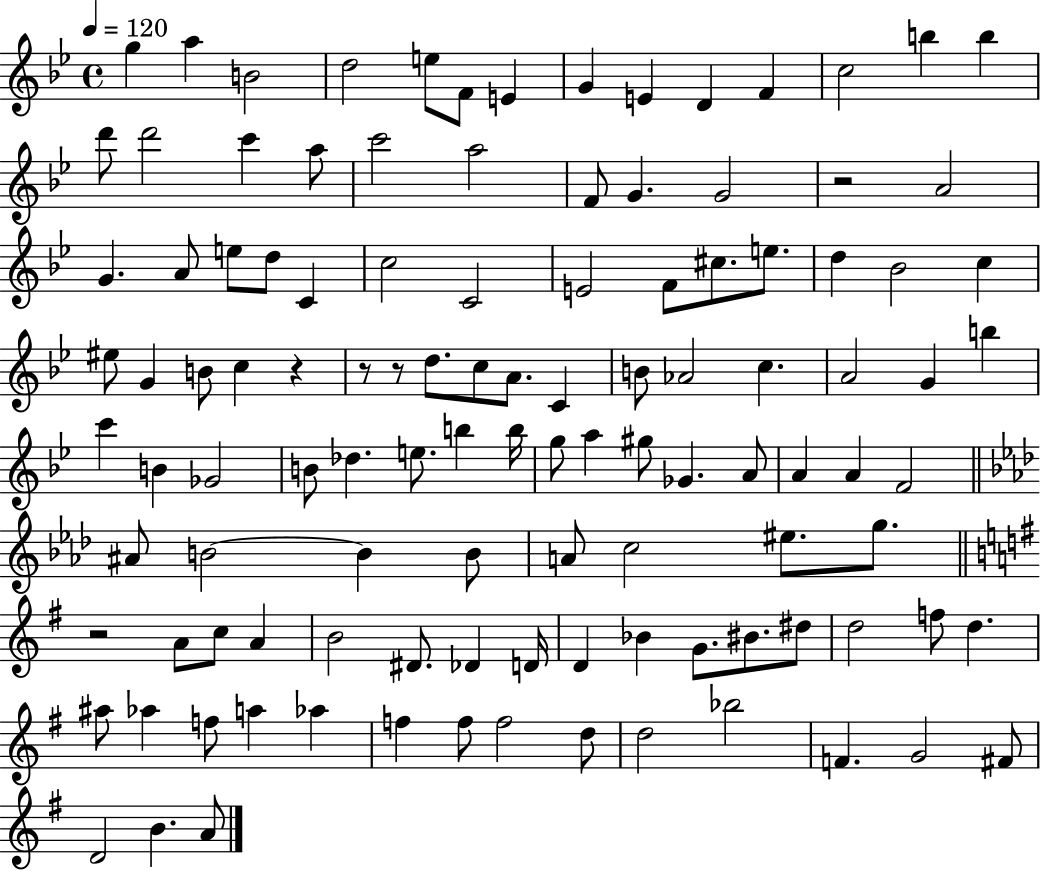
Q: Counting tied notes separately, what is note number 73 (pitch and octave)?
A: A4